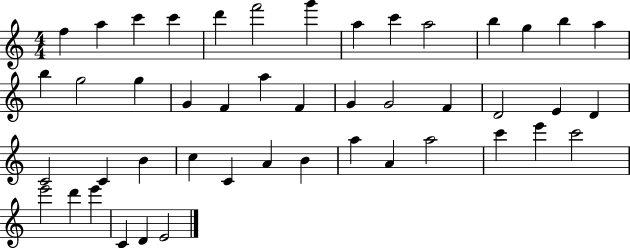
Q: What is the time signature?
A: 4/4